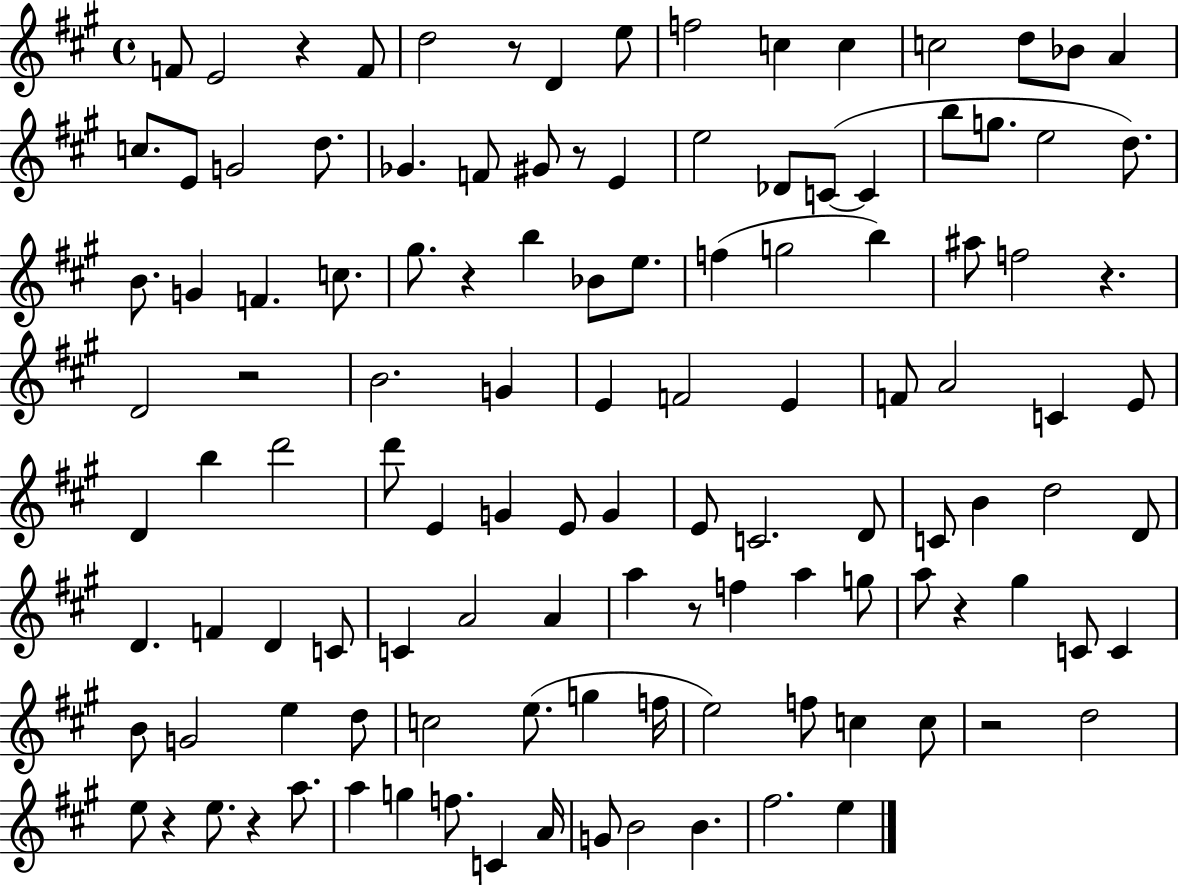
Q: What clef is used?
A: treble